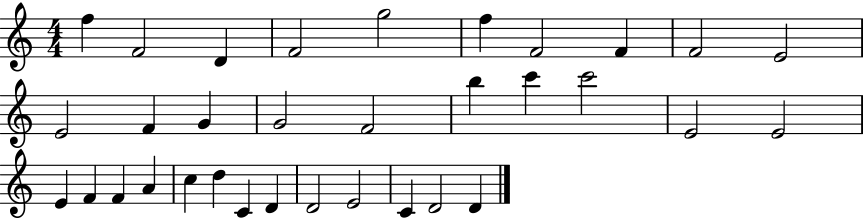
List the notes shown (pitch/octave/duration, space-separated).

F5/q F4/h D4/q F4/h G5/h F5/q F4/h F4/q F4/h E4/h E4/h F4/q G4/q G4/h F4/h B5/q C6/q C6/h E4/h E4/h E4/q F4/q F4/q A4/q C5/q D5/q C4/q D4/q D4/h E4/h C4/q D4/h D4/q